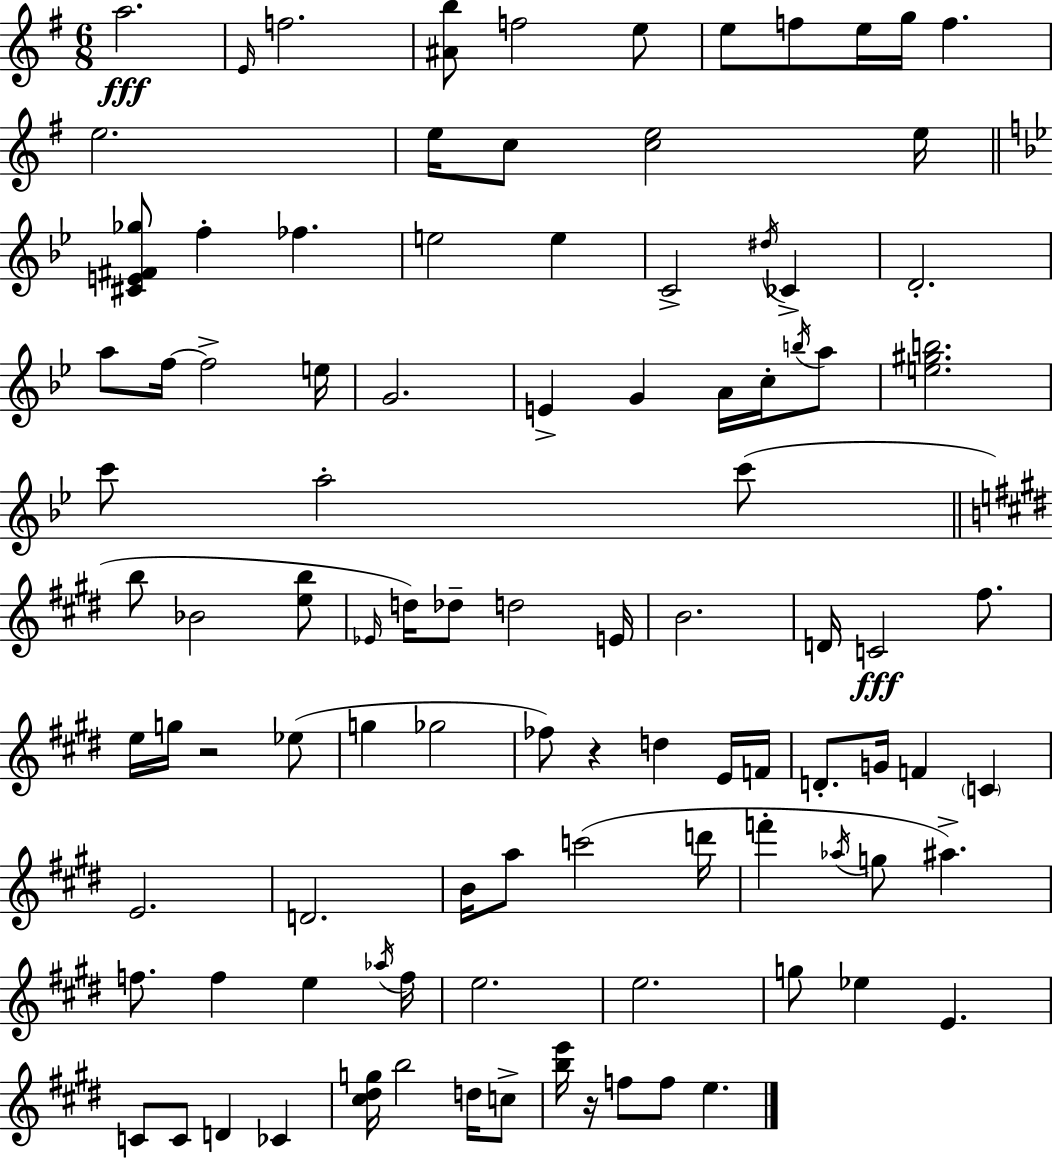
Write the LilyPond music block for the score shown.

{
  \clef treble
  \numericTimeSignature
  \time 6/8
  \key e \minor
  a''2.\fff | \grace { e'16 } f''2. | <ais' b''>8 f''2 e''8 | e''8 f''8 e''16 g''16 f''4. | \break e''2. | e''16 c''8 <c'' e''>2 e''16 | \bar "||" \break \key bes \major <cis' e' fis' ges''>8 f''4-. fes''4. | e''2 e''4 | c'2-> \acciaccatura { dis''16 } ces'4-> | d'2.-. | \break a''8 f''16~ f''2-> e''16 | g'2. | e'4-> g'4 a'16 c''16-. \acciaccatura { b''16 } a''8 | <e'' gis'' b''>2. | \break c'''8 a''2-. c'''8( | \bar "||" \break \key e \major b''8 bes'2 <e'' b''>8 | \grace { ees'16 }) d''16 des''8-- d''2 e'16 | b'2. | d'16 c'2\fff fis''8. | \break e''16 g''16 r2 ees''8( | g''4 ges''2 | fes''8) r4 d''4 e'16 f'16 | d'8.-. g'16 f'4 \parenthesize c'4 | \break e'2. | d'2. | b'16 a''8 c'''2( d'''16 | f'''4-. \acciaccatura { aes''16 } g''8 ais''4.->) | \break f''8. f''4 e''4 \acciaccatura { aes''16 } f''16 | e''2. | e''2. | g''8 ees''4 e'4. | \break c'8 c'8 d'4 ces'4 | <cis'' dis'' g''>16 b''2 d''16 c''8-> | <b'' e'''>16 r16 f''8 f''8 e''4. | \bar "|."
}